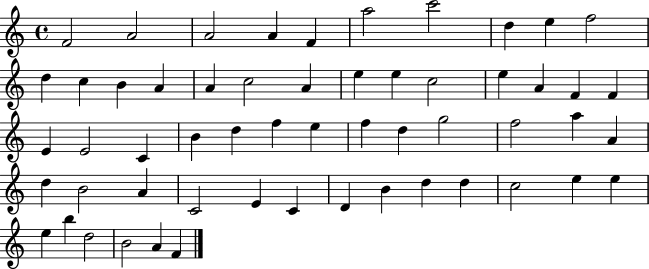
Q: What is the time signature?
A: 4/4